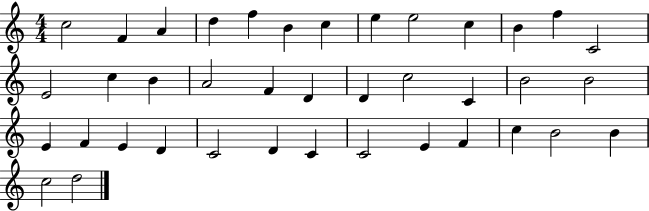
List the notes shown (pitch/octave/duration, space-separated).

C5/h F4/q A4/q D5/q F5/q B4/q C5/q E5/q E5/h C5/q B4/q F5/q C4/h E4/h C5/q B4/q A4/h F4/q D4/q D4/q C5/h C4/q B4/h B4/h E4/q F4/q E4/q D4/q C4/h D4/q C4/q C4/h E4/q F4/q C5/q B4/h B4/q C5/h D5/h